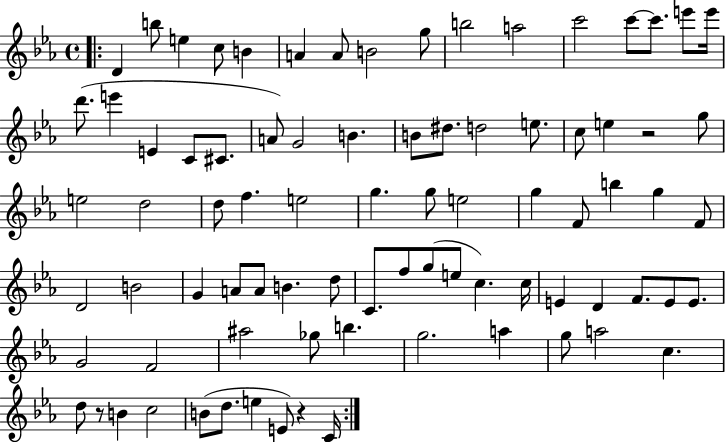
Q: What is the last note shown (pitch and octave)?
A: C4